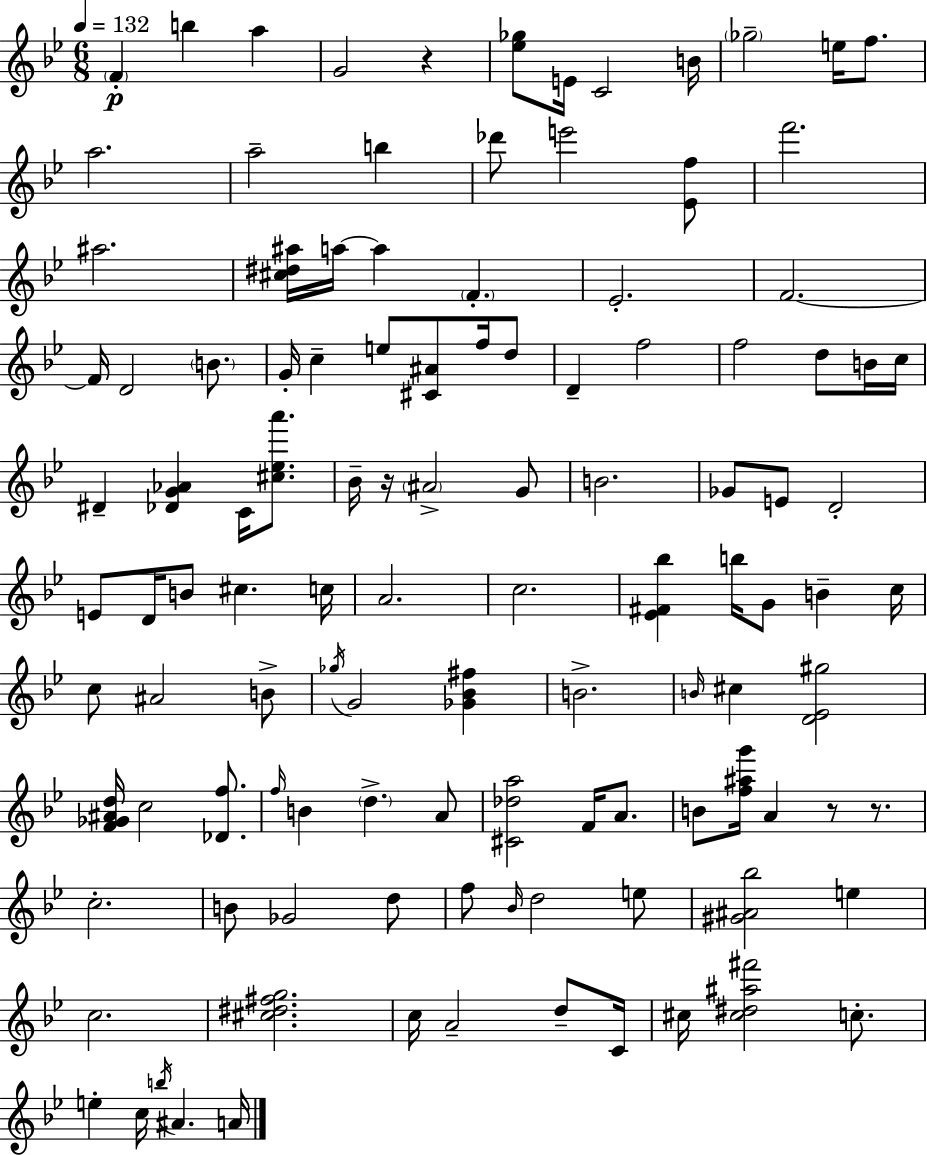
{
  \clef treble
  \numericTimeSignature
  \time 6/8
  \key g \minor
  \tempo 4 = 132
  \parenthesize f'4-.\p b''4 a''4 | g'2 r4 | <ees'' ges''>8 e'16 c'2 b'16 | \parenthesize ges''2-- e''16 f''8. | \break a''2. | a''2-- b''4 | des'''8 e'''2 <ees' f''>8 | f'''2. | \break ais''2. | <cis'' dis'' ais''>16 a''16~ a''4 \parenthesize f'4.-. | ees'2.-. | f'2.~ | \break f'16 d'2 \parenthesize b'8. | g'16-. c''4-- e''8 <cis' ais'>8 f''16 d''8 | d'4-- f''2 | f''2 d''8 b'16 c''16 | \break dis'4-- <des' g' aes'>4 c'16 <cis'' ees'' a'''>8. | bes'16-- r16 \parenthesize ais'2-> g'8 | b'2. | ges'8 e'8 d'2-. | \break e'8 d'16 b'8 cis''4. c''16 | a'2. | c''2. | <ees' fis' bes''>4 b''16 g'8 b'4-- c''16 | \break c''8 ais'2 b'8-> | \acciaccatura { ges''16 } g'2 <ges' bes' fis''>4 | b'2.-> | \grace { b'16 } cis''4 <d' ees' gis''>2 | \break <f' ges' ais' d''>16 c''2 <des' f''>8. | \grace { f''16 } b'4 \parenthesize d''4.-> a'8 | <cis' des'' a''>2 f'16 a'8. | b'8 <f'' ais'' g'''>16 a'4 r8 r8. | \break c''2.-. | b'8 ges'2 d''8 | f''8 \grace { bes'16 } d''2 e''8 | <gis' ais' bes''>2 e''4 | \break c''2. | <cis'' dis'' fis'' g''>2. | c''16 a'2-- d''8-- c'16 | cis''16 <cis'' dis'' ais'' fis'''>2 c''8.-. | \break e''4-. c''16 \acciaccatura { b''16 } ais'4. a'16 | \bar "|."
}